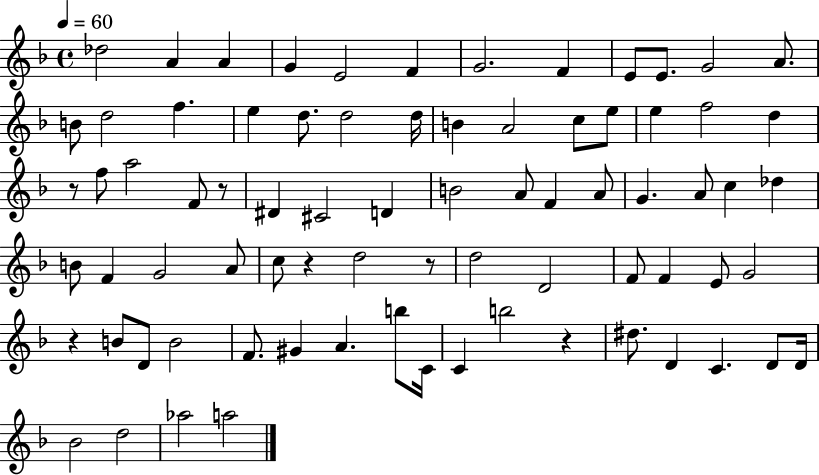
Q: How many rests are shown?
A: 6